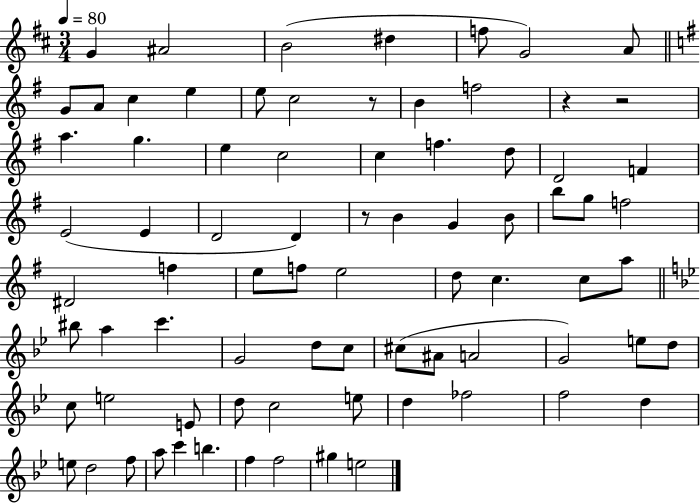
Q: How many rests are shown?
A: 4